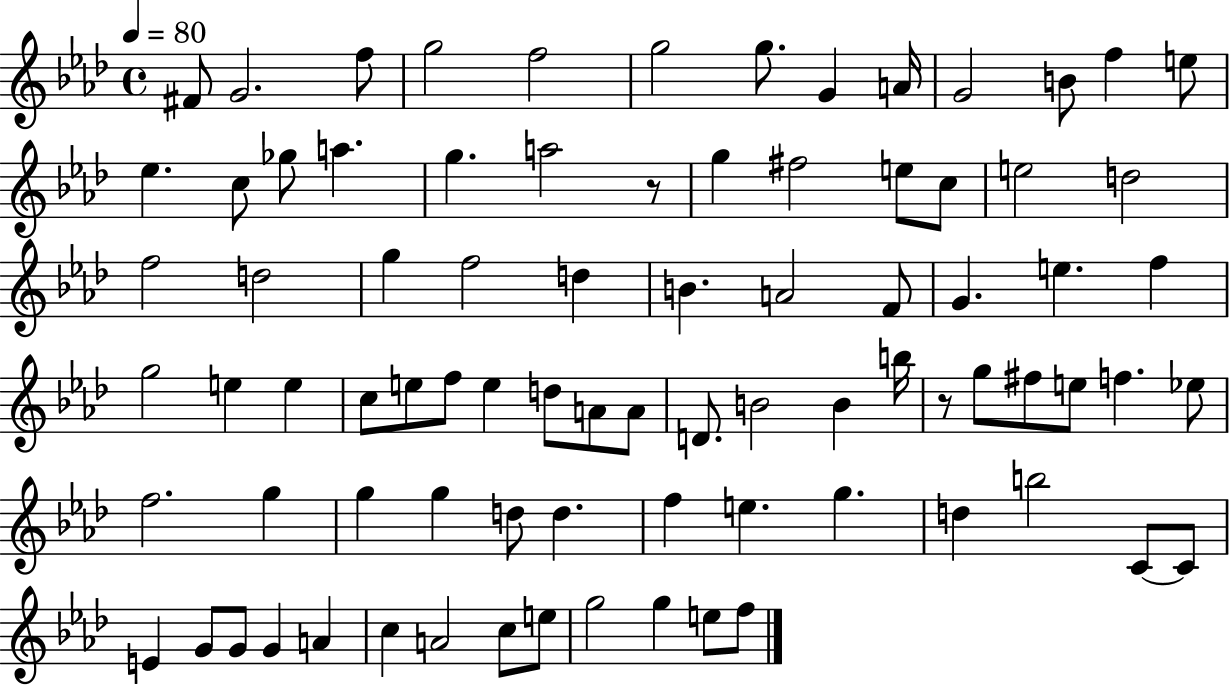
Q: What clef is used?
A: treble